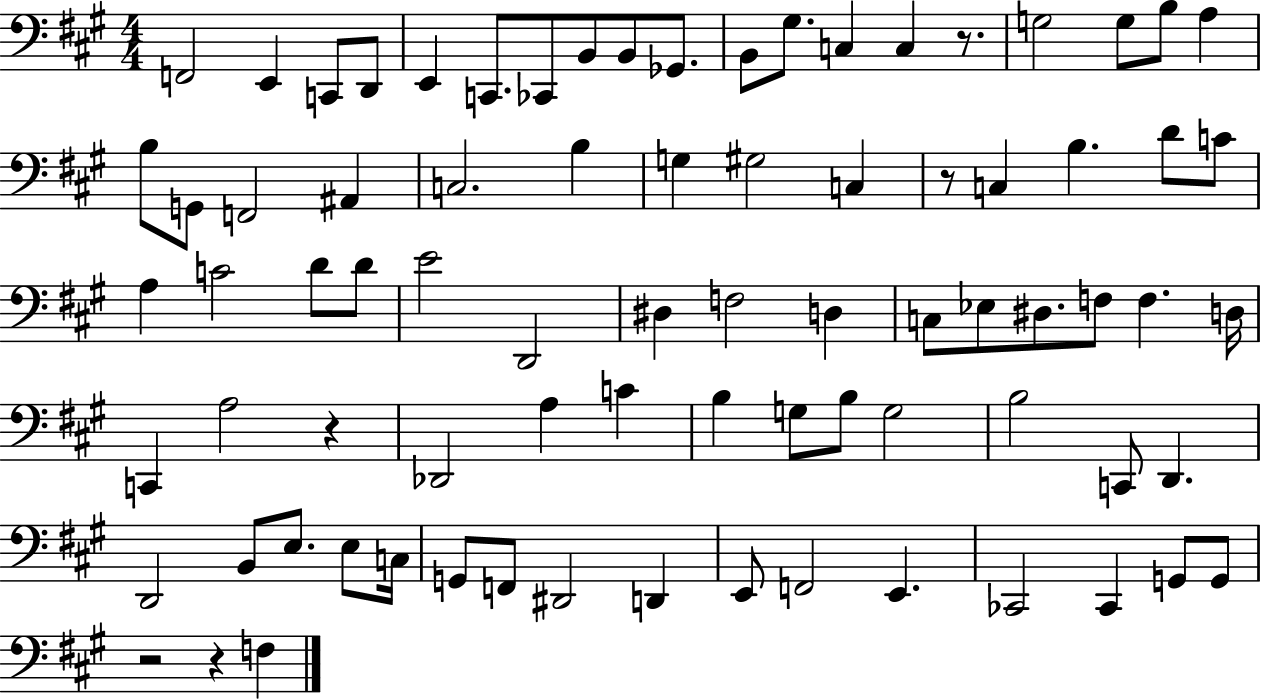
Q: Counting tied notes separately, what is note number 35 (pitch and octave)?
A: D4